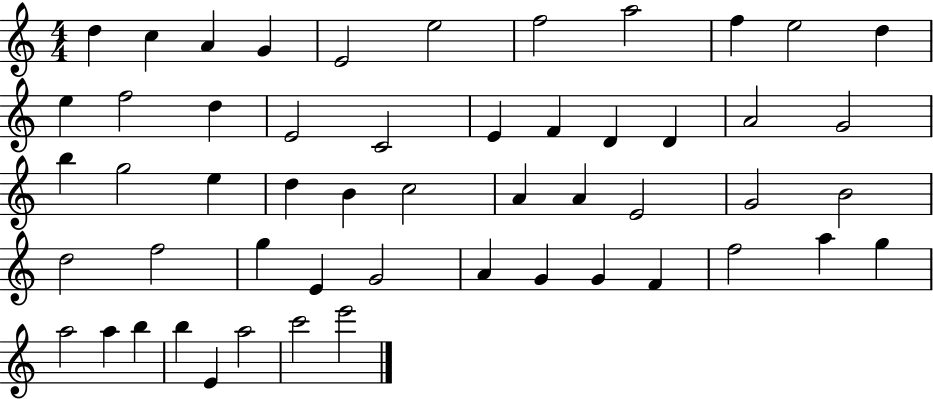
D5/q C5/q A4/q G4/q E4/h E5/h F5/h A5/h F5/q E5/h D5/q E5/q F5/h D5/q E4/h C4/h E4/q F4/q D4/q D4/q A4/h G4/h B5/q G5/h E5/q D5/q B4/q C5/h A4/q A4/q E4/h G4/h B4/h D5/h F5/h G5/q E4/q G4/h A4/q G4/q G4/q F4/q F5/h A5/q G5/q A5/h A5/q B5/q B5/q E4/q A5/h C6/h E6/h